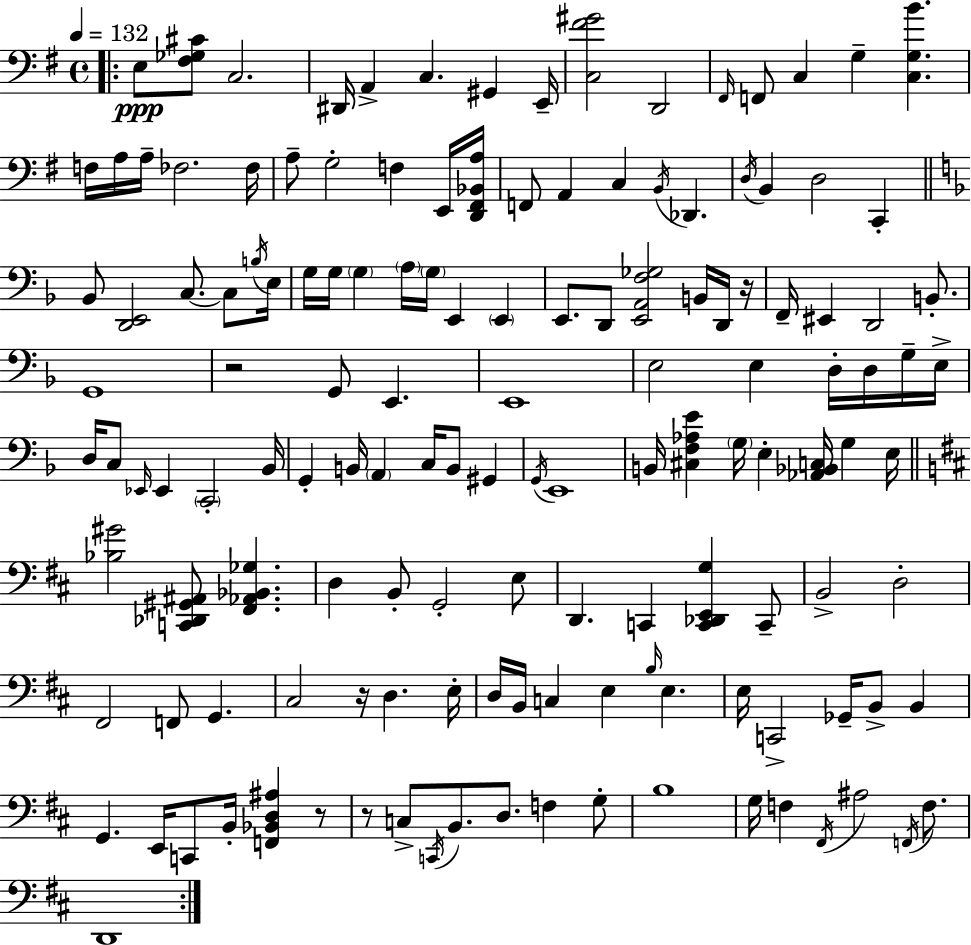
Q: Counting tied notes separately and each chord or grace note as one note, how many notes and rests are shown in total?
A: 141